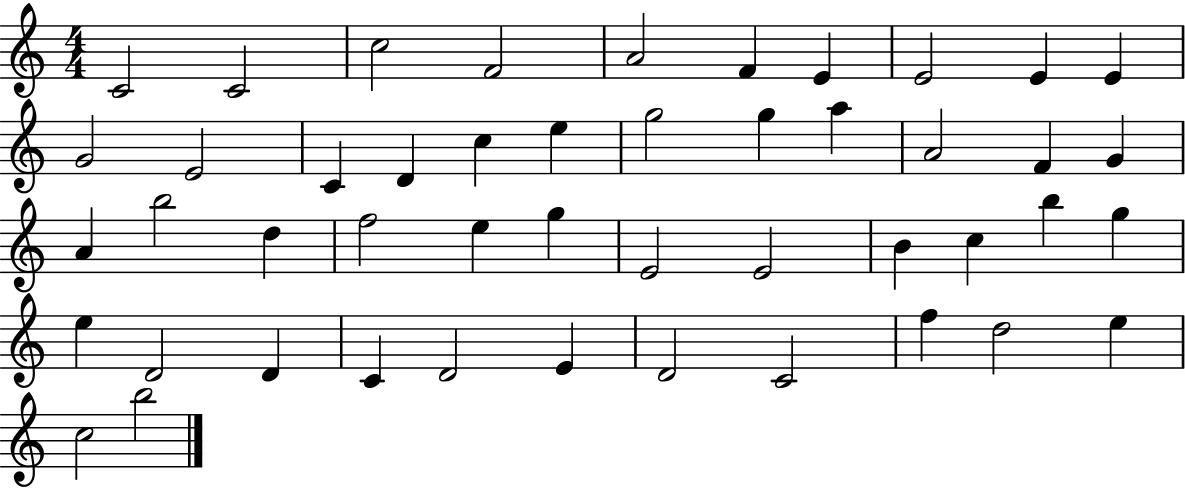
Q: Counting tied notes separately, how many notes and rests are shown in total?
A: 47